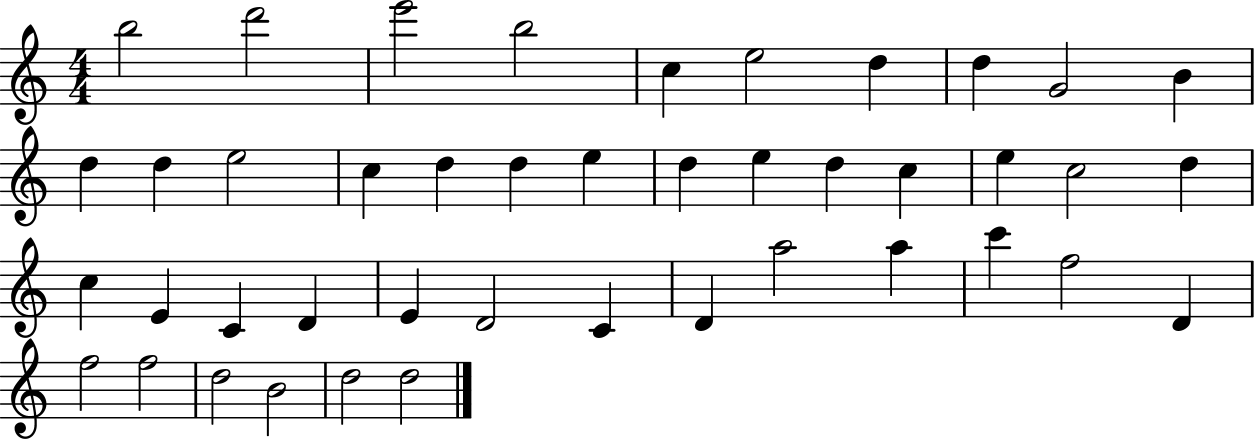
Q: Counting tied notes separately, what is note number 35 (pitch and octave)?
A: C6